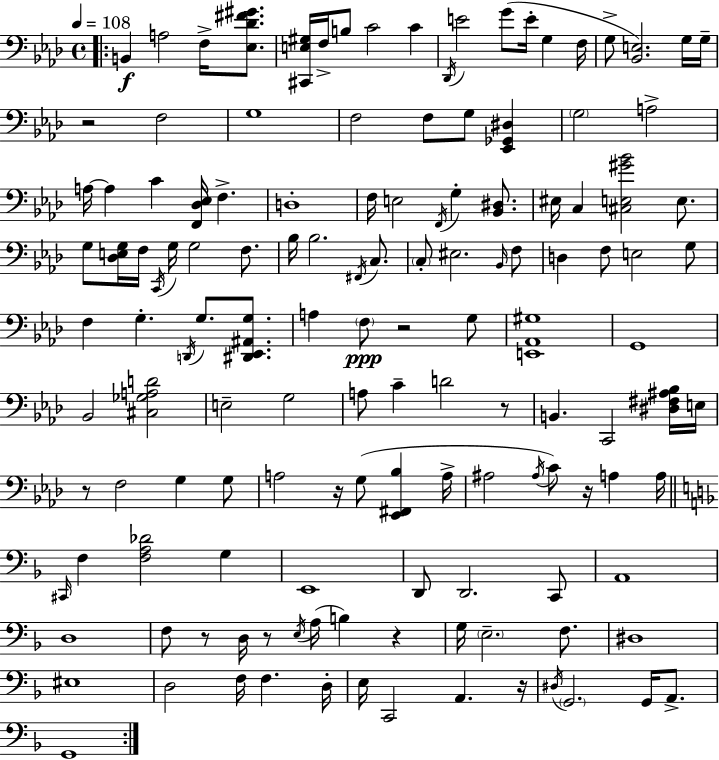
{
  \clef bass
  \time 4/4
  \defaultTimeSignature
  \key aes \major
  \tempo 4 = 108
  \repeat volta 2 { \bar ".|:" b,4\f a2 f16-> <ees des' fis' gis'>8. | <cis, e gis>16 f16-> b8 c'2 c'4 | \acciaccatura { des,16 } e'2 g'8( e'16-. g4 f16 | g8-> <bes, e>2.) g16 g16-- | \break r2 f2 | g1 | f2 f8 g8 <ees, ges, dis>4 | \parenthesize g2 a2-> | \break a16~ a4 c'4 <f, des ees>16 f4.-> | d1-. | f16 e2 \acciaccatura { f,16 } g4-. <bes, dis>8. | eis16 c4 <cis e gis' bes'>2 e8. | \break g8 <des e g>16 f16 \acciaccatura { c,16 } g16 g2 f8. | bes16 bes2. \acciaccatura { fis,16 } c8. | \parenthesize c8-. eis2. \grace { bes,16 } f8 | d4 f8 e2 g8 | \break f4 g4.-. \acciaccatura { d,16 } g8. <dis, ees, ais, g>8. | a4 \parenthesize f8\ppp r2 g8 | <e, aes, gis>1 | g,1 | \break bes,2 <cis ges a d'>2 | e2-- g2 | a8 c'4-- d'2 r8 | b,4. c,2 <dis fis ais bes>16 e16 | \break r8 f2 g4 g8 | a2 r16 g8( <ees, fis, bes>4 a16-> | ais2 \acciaccatura { ais16 } c'8) r16 a4 a16 | \bar "||" \break \key f \major \grace { cis,16 } f4 <f a des'>2 g4 | e,1 | d,8 d,2. c,8 | a,1 | \break d1 | f8 r8 d16 r8 \acciaccatura { e16 }( a16 b4) r4 | g16 \parenthesize e2.-- f8. | dis1 | \break eis1 | d2 f16 f4. d16-. | e16 c,2 a,4. r16 | \acciaccatura { dis16 } \parenthesize g,2. g,16 a,8.-> | \break g,1 | }
}